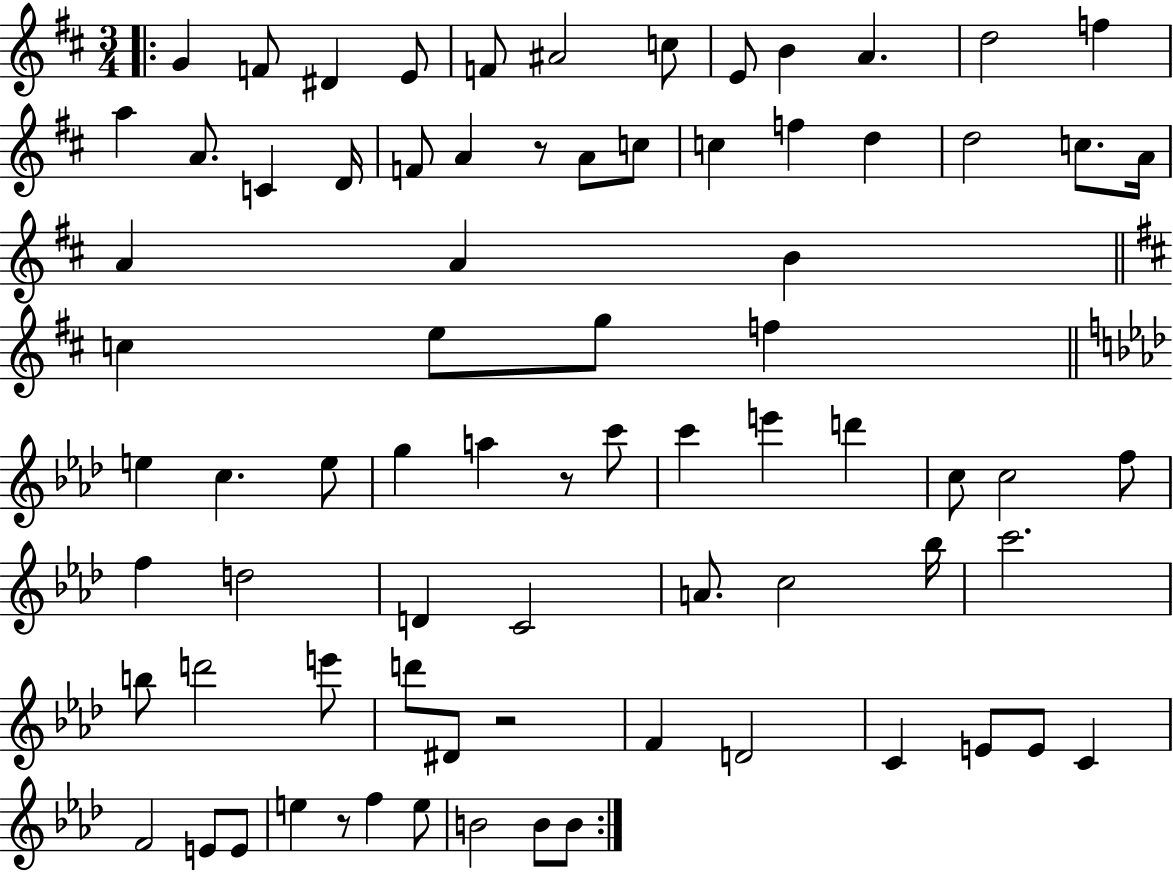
X:1
T:
M:3/4
L:1/8
K:D
|: G2 =F ^D2 E | =F ^A4 =c | E B2 A3 | d4 =f2 |
a2 A3/2 =C2 D/2 | =F A2 z A =c | =c2 =f2 d2 | d4 =c3/2 A/2 |
A2 A2 B2 ||
K:D
=c2 e g =f2 ||
K:Ab
=e2 c3 =e | g2 =a2 z c' | c'2 =e'2 =d'2 | c c4 f |
f2 =d4 | =D2 C4 | =A3/2 c4 b/2 | c'6 |
=b =d'4 =e' | =d' ^D z4 | F2 =D4 | C2 =E =E C2 |
F4 =E =E | =e2 z f2 =e | =B4 =B =B :|